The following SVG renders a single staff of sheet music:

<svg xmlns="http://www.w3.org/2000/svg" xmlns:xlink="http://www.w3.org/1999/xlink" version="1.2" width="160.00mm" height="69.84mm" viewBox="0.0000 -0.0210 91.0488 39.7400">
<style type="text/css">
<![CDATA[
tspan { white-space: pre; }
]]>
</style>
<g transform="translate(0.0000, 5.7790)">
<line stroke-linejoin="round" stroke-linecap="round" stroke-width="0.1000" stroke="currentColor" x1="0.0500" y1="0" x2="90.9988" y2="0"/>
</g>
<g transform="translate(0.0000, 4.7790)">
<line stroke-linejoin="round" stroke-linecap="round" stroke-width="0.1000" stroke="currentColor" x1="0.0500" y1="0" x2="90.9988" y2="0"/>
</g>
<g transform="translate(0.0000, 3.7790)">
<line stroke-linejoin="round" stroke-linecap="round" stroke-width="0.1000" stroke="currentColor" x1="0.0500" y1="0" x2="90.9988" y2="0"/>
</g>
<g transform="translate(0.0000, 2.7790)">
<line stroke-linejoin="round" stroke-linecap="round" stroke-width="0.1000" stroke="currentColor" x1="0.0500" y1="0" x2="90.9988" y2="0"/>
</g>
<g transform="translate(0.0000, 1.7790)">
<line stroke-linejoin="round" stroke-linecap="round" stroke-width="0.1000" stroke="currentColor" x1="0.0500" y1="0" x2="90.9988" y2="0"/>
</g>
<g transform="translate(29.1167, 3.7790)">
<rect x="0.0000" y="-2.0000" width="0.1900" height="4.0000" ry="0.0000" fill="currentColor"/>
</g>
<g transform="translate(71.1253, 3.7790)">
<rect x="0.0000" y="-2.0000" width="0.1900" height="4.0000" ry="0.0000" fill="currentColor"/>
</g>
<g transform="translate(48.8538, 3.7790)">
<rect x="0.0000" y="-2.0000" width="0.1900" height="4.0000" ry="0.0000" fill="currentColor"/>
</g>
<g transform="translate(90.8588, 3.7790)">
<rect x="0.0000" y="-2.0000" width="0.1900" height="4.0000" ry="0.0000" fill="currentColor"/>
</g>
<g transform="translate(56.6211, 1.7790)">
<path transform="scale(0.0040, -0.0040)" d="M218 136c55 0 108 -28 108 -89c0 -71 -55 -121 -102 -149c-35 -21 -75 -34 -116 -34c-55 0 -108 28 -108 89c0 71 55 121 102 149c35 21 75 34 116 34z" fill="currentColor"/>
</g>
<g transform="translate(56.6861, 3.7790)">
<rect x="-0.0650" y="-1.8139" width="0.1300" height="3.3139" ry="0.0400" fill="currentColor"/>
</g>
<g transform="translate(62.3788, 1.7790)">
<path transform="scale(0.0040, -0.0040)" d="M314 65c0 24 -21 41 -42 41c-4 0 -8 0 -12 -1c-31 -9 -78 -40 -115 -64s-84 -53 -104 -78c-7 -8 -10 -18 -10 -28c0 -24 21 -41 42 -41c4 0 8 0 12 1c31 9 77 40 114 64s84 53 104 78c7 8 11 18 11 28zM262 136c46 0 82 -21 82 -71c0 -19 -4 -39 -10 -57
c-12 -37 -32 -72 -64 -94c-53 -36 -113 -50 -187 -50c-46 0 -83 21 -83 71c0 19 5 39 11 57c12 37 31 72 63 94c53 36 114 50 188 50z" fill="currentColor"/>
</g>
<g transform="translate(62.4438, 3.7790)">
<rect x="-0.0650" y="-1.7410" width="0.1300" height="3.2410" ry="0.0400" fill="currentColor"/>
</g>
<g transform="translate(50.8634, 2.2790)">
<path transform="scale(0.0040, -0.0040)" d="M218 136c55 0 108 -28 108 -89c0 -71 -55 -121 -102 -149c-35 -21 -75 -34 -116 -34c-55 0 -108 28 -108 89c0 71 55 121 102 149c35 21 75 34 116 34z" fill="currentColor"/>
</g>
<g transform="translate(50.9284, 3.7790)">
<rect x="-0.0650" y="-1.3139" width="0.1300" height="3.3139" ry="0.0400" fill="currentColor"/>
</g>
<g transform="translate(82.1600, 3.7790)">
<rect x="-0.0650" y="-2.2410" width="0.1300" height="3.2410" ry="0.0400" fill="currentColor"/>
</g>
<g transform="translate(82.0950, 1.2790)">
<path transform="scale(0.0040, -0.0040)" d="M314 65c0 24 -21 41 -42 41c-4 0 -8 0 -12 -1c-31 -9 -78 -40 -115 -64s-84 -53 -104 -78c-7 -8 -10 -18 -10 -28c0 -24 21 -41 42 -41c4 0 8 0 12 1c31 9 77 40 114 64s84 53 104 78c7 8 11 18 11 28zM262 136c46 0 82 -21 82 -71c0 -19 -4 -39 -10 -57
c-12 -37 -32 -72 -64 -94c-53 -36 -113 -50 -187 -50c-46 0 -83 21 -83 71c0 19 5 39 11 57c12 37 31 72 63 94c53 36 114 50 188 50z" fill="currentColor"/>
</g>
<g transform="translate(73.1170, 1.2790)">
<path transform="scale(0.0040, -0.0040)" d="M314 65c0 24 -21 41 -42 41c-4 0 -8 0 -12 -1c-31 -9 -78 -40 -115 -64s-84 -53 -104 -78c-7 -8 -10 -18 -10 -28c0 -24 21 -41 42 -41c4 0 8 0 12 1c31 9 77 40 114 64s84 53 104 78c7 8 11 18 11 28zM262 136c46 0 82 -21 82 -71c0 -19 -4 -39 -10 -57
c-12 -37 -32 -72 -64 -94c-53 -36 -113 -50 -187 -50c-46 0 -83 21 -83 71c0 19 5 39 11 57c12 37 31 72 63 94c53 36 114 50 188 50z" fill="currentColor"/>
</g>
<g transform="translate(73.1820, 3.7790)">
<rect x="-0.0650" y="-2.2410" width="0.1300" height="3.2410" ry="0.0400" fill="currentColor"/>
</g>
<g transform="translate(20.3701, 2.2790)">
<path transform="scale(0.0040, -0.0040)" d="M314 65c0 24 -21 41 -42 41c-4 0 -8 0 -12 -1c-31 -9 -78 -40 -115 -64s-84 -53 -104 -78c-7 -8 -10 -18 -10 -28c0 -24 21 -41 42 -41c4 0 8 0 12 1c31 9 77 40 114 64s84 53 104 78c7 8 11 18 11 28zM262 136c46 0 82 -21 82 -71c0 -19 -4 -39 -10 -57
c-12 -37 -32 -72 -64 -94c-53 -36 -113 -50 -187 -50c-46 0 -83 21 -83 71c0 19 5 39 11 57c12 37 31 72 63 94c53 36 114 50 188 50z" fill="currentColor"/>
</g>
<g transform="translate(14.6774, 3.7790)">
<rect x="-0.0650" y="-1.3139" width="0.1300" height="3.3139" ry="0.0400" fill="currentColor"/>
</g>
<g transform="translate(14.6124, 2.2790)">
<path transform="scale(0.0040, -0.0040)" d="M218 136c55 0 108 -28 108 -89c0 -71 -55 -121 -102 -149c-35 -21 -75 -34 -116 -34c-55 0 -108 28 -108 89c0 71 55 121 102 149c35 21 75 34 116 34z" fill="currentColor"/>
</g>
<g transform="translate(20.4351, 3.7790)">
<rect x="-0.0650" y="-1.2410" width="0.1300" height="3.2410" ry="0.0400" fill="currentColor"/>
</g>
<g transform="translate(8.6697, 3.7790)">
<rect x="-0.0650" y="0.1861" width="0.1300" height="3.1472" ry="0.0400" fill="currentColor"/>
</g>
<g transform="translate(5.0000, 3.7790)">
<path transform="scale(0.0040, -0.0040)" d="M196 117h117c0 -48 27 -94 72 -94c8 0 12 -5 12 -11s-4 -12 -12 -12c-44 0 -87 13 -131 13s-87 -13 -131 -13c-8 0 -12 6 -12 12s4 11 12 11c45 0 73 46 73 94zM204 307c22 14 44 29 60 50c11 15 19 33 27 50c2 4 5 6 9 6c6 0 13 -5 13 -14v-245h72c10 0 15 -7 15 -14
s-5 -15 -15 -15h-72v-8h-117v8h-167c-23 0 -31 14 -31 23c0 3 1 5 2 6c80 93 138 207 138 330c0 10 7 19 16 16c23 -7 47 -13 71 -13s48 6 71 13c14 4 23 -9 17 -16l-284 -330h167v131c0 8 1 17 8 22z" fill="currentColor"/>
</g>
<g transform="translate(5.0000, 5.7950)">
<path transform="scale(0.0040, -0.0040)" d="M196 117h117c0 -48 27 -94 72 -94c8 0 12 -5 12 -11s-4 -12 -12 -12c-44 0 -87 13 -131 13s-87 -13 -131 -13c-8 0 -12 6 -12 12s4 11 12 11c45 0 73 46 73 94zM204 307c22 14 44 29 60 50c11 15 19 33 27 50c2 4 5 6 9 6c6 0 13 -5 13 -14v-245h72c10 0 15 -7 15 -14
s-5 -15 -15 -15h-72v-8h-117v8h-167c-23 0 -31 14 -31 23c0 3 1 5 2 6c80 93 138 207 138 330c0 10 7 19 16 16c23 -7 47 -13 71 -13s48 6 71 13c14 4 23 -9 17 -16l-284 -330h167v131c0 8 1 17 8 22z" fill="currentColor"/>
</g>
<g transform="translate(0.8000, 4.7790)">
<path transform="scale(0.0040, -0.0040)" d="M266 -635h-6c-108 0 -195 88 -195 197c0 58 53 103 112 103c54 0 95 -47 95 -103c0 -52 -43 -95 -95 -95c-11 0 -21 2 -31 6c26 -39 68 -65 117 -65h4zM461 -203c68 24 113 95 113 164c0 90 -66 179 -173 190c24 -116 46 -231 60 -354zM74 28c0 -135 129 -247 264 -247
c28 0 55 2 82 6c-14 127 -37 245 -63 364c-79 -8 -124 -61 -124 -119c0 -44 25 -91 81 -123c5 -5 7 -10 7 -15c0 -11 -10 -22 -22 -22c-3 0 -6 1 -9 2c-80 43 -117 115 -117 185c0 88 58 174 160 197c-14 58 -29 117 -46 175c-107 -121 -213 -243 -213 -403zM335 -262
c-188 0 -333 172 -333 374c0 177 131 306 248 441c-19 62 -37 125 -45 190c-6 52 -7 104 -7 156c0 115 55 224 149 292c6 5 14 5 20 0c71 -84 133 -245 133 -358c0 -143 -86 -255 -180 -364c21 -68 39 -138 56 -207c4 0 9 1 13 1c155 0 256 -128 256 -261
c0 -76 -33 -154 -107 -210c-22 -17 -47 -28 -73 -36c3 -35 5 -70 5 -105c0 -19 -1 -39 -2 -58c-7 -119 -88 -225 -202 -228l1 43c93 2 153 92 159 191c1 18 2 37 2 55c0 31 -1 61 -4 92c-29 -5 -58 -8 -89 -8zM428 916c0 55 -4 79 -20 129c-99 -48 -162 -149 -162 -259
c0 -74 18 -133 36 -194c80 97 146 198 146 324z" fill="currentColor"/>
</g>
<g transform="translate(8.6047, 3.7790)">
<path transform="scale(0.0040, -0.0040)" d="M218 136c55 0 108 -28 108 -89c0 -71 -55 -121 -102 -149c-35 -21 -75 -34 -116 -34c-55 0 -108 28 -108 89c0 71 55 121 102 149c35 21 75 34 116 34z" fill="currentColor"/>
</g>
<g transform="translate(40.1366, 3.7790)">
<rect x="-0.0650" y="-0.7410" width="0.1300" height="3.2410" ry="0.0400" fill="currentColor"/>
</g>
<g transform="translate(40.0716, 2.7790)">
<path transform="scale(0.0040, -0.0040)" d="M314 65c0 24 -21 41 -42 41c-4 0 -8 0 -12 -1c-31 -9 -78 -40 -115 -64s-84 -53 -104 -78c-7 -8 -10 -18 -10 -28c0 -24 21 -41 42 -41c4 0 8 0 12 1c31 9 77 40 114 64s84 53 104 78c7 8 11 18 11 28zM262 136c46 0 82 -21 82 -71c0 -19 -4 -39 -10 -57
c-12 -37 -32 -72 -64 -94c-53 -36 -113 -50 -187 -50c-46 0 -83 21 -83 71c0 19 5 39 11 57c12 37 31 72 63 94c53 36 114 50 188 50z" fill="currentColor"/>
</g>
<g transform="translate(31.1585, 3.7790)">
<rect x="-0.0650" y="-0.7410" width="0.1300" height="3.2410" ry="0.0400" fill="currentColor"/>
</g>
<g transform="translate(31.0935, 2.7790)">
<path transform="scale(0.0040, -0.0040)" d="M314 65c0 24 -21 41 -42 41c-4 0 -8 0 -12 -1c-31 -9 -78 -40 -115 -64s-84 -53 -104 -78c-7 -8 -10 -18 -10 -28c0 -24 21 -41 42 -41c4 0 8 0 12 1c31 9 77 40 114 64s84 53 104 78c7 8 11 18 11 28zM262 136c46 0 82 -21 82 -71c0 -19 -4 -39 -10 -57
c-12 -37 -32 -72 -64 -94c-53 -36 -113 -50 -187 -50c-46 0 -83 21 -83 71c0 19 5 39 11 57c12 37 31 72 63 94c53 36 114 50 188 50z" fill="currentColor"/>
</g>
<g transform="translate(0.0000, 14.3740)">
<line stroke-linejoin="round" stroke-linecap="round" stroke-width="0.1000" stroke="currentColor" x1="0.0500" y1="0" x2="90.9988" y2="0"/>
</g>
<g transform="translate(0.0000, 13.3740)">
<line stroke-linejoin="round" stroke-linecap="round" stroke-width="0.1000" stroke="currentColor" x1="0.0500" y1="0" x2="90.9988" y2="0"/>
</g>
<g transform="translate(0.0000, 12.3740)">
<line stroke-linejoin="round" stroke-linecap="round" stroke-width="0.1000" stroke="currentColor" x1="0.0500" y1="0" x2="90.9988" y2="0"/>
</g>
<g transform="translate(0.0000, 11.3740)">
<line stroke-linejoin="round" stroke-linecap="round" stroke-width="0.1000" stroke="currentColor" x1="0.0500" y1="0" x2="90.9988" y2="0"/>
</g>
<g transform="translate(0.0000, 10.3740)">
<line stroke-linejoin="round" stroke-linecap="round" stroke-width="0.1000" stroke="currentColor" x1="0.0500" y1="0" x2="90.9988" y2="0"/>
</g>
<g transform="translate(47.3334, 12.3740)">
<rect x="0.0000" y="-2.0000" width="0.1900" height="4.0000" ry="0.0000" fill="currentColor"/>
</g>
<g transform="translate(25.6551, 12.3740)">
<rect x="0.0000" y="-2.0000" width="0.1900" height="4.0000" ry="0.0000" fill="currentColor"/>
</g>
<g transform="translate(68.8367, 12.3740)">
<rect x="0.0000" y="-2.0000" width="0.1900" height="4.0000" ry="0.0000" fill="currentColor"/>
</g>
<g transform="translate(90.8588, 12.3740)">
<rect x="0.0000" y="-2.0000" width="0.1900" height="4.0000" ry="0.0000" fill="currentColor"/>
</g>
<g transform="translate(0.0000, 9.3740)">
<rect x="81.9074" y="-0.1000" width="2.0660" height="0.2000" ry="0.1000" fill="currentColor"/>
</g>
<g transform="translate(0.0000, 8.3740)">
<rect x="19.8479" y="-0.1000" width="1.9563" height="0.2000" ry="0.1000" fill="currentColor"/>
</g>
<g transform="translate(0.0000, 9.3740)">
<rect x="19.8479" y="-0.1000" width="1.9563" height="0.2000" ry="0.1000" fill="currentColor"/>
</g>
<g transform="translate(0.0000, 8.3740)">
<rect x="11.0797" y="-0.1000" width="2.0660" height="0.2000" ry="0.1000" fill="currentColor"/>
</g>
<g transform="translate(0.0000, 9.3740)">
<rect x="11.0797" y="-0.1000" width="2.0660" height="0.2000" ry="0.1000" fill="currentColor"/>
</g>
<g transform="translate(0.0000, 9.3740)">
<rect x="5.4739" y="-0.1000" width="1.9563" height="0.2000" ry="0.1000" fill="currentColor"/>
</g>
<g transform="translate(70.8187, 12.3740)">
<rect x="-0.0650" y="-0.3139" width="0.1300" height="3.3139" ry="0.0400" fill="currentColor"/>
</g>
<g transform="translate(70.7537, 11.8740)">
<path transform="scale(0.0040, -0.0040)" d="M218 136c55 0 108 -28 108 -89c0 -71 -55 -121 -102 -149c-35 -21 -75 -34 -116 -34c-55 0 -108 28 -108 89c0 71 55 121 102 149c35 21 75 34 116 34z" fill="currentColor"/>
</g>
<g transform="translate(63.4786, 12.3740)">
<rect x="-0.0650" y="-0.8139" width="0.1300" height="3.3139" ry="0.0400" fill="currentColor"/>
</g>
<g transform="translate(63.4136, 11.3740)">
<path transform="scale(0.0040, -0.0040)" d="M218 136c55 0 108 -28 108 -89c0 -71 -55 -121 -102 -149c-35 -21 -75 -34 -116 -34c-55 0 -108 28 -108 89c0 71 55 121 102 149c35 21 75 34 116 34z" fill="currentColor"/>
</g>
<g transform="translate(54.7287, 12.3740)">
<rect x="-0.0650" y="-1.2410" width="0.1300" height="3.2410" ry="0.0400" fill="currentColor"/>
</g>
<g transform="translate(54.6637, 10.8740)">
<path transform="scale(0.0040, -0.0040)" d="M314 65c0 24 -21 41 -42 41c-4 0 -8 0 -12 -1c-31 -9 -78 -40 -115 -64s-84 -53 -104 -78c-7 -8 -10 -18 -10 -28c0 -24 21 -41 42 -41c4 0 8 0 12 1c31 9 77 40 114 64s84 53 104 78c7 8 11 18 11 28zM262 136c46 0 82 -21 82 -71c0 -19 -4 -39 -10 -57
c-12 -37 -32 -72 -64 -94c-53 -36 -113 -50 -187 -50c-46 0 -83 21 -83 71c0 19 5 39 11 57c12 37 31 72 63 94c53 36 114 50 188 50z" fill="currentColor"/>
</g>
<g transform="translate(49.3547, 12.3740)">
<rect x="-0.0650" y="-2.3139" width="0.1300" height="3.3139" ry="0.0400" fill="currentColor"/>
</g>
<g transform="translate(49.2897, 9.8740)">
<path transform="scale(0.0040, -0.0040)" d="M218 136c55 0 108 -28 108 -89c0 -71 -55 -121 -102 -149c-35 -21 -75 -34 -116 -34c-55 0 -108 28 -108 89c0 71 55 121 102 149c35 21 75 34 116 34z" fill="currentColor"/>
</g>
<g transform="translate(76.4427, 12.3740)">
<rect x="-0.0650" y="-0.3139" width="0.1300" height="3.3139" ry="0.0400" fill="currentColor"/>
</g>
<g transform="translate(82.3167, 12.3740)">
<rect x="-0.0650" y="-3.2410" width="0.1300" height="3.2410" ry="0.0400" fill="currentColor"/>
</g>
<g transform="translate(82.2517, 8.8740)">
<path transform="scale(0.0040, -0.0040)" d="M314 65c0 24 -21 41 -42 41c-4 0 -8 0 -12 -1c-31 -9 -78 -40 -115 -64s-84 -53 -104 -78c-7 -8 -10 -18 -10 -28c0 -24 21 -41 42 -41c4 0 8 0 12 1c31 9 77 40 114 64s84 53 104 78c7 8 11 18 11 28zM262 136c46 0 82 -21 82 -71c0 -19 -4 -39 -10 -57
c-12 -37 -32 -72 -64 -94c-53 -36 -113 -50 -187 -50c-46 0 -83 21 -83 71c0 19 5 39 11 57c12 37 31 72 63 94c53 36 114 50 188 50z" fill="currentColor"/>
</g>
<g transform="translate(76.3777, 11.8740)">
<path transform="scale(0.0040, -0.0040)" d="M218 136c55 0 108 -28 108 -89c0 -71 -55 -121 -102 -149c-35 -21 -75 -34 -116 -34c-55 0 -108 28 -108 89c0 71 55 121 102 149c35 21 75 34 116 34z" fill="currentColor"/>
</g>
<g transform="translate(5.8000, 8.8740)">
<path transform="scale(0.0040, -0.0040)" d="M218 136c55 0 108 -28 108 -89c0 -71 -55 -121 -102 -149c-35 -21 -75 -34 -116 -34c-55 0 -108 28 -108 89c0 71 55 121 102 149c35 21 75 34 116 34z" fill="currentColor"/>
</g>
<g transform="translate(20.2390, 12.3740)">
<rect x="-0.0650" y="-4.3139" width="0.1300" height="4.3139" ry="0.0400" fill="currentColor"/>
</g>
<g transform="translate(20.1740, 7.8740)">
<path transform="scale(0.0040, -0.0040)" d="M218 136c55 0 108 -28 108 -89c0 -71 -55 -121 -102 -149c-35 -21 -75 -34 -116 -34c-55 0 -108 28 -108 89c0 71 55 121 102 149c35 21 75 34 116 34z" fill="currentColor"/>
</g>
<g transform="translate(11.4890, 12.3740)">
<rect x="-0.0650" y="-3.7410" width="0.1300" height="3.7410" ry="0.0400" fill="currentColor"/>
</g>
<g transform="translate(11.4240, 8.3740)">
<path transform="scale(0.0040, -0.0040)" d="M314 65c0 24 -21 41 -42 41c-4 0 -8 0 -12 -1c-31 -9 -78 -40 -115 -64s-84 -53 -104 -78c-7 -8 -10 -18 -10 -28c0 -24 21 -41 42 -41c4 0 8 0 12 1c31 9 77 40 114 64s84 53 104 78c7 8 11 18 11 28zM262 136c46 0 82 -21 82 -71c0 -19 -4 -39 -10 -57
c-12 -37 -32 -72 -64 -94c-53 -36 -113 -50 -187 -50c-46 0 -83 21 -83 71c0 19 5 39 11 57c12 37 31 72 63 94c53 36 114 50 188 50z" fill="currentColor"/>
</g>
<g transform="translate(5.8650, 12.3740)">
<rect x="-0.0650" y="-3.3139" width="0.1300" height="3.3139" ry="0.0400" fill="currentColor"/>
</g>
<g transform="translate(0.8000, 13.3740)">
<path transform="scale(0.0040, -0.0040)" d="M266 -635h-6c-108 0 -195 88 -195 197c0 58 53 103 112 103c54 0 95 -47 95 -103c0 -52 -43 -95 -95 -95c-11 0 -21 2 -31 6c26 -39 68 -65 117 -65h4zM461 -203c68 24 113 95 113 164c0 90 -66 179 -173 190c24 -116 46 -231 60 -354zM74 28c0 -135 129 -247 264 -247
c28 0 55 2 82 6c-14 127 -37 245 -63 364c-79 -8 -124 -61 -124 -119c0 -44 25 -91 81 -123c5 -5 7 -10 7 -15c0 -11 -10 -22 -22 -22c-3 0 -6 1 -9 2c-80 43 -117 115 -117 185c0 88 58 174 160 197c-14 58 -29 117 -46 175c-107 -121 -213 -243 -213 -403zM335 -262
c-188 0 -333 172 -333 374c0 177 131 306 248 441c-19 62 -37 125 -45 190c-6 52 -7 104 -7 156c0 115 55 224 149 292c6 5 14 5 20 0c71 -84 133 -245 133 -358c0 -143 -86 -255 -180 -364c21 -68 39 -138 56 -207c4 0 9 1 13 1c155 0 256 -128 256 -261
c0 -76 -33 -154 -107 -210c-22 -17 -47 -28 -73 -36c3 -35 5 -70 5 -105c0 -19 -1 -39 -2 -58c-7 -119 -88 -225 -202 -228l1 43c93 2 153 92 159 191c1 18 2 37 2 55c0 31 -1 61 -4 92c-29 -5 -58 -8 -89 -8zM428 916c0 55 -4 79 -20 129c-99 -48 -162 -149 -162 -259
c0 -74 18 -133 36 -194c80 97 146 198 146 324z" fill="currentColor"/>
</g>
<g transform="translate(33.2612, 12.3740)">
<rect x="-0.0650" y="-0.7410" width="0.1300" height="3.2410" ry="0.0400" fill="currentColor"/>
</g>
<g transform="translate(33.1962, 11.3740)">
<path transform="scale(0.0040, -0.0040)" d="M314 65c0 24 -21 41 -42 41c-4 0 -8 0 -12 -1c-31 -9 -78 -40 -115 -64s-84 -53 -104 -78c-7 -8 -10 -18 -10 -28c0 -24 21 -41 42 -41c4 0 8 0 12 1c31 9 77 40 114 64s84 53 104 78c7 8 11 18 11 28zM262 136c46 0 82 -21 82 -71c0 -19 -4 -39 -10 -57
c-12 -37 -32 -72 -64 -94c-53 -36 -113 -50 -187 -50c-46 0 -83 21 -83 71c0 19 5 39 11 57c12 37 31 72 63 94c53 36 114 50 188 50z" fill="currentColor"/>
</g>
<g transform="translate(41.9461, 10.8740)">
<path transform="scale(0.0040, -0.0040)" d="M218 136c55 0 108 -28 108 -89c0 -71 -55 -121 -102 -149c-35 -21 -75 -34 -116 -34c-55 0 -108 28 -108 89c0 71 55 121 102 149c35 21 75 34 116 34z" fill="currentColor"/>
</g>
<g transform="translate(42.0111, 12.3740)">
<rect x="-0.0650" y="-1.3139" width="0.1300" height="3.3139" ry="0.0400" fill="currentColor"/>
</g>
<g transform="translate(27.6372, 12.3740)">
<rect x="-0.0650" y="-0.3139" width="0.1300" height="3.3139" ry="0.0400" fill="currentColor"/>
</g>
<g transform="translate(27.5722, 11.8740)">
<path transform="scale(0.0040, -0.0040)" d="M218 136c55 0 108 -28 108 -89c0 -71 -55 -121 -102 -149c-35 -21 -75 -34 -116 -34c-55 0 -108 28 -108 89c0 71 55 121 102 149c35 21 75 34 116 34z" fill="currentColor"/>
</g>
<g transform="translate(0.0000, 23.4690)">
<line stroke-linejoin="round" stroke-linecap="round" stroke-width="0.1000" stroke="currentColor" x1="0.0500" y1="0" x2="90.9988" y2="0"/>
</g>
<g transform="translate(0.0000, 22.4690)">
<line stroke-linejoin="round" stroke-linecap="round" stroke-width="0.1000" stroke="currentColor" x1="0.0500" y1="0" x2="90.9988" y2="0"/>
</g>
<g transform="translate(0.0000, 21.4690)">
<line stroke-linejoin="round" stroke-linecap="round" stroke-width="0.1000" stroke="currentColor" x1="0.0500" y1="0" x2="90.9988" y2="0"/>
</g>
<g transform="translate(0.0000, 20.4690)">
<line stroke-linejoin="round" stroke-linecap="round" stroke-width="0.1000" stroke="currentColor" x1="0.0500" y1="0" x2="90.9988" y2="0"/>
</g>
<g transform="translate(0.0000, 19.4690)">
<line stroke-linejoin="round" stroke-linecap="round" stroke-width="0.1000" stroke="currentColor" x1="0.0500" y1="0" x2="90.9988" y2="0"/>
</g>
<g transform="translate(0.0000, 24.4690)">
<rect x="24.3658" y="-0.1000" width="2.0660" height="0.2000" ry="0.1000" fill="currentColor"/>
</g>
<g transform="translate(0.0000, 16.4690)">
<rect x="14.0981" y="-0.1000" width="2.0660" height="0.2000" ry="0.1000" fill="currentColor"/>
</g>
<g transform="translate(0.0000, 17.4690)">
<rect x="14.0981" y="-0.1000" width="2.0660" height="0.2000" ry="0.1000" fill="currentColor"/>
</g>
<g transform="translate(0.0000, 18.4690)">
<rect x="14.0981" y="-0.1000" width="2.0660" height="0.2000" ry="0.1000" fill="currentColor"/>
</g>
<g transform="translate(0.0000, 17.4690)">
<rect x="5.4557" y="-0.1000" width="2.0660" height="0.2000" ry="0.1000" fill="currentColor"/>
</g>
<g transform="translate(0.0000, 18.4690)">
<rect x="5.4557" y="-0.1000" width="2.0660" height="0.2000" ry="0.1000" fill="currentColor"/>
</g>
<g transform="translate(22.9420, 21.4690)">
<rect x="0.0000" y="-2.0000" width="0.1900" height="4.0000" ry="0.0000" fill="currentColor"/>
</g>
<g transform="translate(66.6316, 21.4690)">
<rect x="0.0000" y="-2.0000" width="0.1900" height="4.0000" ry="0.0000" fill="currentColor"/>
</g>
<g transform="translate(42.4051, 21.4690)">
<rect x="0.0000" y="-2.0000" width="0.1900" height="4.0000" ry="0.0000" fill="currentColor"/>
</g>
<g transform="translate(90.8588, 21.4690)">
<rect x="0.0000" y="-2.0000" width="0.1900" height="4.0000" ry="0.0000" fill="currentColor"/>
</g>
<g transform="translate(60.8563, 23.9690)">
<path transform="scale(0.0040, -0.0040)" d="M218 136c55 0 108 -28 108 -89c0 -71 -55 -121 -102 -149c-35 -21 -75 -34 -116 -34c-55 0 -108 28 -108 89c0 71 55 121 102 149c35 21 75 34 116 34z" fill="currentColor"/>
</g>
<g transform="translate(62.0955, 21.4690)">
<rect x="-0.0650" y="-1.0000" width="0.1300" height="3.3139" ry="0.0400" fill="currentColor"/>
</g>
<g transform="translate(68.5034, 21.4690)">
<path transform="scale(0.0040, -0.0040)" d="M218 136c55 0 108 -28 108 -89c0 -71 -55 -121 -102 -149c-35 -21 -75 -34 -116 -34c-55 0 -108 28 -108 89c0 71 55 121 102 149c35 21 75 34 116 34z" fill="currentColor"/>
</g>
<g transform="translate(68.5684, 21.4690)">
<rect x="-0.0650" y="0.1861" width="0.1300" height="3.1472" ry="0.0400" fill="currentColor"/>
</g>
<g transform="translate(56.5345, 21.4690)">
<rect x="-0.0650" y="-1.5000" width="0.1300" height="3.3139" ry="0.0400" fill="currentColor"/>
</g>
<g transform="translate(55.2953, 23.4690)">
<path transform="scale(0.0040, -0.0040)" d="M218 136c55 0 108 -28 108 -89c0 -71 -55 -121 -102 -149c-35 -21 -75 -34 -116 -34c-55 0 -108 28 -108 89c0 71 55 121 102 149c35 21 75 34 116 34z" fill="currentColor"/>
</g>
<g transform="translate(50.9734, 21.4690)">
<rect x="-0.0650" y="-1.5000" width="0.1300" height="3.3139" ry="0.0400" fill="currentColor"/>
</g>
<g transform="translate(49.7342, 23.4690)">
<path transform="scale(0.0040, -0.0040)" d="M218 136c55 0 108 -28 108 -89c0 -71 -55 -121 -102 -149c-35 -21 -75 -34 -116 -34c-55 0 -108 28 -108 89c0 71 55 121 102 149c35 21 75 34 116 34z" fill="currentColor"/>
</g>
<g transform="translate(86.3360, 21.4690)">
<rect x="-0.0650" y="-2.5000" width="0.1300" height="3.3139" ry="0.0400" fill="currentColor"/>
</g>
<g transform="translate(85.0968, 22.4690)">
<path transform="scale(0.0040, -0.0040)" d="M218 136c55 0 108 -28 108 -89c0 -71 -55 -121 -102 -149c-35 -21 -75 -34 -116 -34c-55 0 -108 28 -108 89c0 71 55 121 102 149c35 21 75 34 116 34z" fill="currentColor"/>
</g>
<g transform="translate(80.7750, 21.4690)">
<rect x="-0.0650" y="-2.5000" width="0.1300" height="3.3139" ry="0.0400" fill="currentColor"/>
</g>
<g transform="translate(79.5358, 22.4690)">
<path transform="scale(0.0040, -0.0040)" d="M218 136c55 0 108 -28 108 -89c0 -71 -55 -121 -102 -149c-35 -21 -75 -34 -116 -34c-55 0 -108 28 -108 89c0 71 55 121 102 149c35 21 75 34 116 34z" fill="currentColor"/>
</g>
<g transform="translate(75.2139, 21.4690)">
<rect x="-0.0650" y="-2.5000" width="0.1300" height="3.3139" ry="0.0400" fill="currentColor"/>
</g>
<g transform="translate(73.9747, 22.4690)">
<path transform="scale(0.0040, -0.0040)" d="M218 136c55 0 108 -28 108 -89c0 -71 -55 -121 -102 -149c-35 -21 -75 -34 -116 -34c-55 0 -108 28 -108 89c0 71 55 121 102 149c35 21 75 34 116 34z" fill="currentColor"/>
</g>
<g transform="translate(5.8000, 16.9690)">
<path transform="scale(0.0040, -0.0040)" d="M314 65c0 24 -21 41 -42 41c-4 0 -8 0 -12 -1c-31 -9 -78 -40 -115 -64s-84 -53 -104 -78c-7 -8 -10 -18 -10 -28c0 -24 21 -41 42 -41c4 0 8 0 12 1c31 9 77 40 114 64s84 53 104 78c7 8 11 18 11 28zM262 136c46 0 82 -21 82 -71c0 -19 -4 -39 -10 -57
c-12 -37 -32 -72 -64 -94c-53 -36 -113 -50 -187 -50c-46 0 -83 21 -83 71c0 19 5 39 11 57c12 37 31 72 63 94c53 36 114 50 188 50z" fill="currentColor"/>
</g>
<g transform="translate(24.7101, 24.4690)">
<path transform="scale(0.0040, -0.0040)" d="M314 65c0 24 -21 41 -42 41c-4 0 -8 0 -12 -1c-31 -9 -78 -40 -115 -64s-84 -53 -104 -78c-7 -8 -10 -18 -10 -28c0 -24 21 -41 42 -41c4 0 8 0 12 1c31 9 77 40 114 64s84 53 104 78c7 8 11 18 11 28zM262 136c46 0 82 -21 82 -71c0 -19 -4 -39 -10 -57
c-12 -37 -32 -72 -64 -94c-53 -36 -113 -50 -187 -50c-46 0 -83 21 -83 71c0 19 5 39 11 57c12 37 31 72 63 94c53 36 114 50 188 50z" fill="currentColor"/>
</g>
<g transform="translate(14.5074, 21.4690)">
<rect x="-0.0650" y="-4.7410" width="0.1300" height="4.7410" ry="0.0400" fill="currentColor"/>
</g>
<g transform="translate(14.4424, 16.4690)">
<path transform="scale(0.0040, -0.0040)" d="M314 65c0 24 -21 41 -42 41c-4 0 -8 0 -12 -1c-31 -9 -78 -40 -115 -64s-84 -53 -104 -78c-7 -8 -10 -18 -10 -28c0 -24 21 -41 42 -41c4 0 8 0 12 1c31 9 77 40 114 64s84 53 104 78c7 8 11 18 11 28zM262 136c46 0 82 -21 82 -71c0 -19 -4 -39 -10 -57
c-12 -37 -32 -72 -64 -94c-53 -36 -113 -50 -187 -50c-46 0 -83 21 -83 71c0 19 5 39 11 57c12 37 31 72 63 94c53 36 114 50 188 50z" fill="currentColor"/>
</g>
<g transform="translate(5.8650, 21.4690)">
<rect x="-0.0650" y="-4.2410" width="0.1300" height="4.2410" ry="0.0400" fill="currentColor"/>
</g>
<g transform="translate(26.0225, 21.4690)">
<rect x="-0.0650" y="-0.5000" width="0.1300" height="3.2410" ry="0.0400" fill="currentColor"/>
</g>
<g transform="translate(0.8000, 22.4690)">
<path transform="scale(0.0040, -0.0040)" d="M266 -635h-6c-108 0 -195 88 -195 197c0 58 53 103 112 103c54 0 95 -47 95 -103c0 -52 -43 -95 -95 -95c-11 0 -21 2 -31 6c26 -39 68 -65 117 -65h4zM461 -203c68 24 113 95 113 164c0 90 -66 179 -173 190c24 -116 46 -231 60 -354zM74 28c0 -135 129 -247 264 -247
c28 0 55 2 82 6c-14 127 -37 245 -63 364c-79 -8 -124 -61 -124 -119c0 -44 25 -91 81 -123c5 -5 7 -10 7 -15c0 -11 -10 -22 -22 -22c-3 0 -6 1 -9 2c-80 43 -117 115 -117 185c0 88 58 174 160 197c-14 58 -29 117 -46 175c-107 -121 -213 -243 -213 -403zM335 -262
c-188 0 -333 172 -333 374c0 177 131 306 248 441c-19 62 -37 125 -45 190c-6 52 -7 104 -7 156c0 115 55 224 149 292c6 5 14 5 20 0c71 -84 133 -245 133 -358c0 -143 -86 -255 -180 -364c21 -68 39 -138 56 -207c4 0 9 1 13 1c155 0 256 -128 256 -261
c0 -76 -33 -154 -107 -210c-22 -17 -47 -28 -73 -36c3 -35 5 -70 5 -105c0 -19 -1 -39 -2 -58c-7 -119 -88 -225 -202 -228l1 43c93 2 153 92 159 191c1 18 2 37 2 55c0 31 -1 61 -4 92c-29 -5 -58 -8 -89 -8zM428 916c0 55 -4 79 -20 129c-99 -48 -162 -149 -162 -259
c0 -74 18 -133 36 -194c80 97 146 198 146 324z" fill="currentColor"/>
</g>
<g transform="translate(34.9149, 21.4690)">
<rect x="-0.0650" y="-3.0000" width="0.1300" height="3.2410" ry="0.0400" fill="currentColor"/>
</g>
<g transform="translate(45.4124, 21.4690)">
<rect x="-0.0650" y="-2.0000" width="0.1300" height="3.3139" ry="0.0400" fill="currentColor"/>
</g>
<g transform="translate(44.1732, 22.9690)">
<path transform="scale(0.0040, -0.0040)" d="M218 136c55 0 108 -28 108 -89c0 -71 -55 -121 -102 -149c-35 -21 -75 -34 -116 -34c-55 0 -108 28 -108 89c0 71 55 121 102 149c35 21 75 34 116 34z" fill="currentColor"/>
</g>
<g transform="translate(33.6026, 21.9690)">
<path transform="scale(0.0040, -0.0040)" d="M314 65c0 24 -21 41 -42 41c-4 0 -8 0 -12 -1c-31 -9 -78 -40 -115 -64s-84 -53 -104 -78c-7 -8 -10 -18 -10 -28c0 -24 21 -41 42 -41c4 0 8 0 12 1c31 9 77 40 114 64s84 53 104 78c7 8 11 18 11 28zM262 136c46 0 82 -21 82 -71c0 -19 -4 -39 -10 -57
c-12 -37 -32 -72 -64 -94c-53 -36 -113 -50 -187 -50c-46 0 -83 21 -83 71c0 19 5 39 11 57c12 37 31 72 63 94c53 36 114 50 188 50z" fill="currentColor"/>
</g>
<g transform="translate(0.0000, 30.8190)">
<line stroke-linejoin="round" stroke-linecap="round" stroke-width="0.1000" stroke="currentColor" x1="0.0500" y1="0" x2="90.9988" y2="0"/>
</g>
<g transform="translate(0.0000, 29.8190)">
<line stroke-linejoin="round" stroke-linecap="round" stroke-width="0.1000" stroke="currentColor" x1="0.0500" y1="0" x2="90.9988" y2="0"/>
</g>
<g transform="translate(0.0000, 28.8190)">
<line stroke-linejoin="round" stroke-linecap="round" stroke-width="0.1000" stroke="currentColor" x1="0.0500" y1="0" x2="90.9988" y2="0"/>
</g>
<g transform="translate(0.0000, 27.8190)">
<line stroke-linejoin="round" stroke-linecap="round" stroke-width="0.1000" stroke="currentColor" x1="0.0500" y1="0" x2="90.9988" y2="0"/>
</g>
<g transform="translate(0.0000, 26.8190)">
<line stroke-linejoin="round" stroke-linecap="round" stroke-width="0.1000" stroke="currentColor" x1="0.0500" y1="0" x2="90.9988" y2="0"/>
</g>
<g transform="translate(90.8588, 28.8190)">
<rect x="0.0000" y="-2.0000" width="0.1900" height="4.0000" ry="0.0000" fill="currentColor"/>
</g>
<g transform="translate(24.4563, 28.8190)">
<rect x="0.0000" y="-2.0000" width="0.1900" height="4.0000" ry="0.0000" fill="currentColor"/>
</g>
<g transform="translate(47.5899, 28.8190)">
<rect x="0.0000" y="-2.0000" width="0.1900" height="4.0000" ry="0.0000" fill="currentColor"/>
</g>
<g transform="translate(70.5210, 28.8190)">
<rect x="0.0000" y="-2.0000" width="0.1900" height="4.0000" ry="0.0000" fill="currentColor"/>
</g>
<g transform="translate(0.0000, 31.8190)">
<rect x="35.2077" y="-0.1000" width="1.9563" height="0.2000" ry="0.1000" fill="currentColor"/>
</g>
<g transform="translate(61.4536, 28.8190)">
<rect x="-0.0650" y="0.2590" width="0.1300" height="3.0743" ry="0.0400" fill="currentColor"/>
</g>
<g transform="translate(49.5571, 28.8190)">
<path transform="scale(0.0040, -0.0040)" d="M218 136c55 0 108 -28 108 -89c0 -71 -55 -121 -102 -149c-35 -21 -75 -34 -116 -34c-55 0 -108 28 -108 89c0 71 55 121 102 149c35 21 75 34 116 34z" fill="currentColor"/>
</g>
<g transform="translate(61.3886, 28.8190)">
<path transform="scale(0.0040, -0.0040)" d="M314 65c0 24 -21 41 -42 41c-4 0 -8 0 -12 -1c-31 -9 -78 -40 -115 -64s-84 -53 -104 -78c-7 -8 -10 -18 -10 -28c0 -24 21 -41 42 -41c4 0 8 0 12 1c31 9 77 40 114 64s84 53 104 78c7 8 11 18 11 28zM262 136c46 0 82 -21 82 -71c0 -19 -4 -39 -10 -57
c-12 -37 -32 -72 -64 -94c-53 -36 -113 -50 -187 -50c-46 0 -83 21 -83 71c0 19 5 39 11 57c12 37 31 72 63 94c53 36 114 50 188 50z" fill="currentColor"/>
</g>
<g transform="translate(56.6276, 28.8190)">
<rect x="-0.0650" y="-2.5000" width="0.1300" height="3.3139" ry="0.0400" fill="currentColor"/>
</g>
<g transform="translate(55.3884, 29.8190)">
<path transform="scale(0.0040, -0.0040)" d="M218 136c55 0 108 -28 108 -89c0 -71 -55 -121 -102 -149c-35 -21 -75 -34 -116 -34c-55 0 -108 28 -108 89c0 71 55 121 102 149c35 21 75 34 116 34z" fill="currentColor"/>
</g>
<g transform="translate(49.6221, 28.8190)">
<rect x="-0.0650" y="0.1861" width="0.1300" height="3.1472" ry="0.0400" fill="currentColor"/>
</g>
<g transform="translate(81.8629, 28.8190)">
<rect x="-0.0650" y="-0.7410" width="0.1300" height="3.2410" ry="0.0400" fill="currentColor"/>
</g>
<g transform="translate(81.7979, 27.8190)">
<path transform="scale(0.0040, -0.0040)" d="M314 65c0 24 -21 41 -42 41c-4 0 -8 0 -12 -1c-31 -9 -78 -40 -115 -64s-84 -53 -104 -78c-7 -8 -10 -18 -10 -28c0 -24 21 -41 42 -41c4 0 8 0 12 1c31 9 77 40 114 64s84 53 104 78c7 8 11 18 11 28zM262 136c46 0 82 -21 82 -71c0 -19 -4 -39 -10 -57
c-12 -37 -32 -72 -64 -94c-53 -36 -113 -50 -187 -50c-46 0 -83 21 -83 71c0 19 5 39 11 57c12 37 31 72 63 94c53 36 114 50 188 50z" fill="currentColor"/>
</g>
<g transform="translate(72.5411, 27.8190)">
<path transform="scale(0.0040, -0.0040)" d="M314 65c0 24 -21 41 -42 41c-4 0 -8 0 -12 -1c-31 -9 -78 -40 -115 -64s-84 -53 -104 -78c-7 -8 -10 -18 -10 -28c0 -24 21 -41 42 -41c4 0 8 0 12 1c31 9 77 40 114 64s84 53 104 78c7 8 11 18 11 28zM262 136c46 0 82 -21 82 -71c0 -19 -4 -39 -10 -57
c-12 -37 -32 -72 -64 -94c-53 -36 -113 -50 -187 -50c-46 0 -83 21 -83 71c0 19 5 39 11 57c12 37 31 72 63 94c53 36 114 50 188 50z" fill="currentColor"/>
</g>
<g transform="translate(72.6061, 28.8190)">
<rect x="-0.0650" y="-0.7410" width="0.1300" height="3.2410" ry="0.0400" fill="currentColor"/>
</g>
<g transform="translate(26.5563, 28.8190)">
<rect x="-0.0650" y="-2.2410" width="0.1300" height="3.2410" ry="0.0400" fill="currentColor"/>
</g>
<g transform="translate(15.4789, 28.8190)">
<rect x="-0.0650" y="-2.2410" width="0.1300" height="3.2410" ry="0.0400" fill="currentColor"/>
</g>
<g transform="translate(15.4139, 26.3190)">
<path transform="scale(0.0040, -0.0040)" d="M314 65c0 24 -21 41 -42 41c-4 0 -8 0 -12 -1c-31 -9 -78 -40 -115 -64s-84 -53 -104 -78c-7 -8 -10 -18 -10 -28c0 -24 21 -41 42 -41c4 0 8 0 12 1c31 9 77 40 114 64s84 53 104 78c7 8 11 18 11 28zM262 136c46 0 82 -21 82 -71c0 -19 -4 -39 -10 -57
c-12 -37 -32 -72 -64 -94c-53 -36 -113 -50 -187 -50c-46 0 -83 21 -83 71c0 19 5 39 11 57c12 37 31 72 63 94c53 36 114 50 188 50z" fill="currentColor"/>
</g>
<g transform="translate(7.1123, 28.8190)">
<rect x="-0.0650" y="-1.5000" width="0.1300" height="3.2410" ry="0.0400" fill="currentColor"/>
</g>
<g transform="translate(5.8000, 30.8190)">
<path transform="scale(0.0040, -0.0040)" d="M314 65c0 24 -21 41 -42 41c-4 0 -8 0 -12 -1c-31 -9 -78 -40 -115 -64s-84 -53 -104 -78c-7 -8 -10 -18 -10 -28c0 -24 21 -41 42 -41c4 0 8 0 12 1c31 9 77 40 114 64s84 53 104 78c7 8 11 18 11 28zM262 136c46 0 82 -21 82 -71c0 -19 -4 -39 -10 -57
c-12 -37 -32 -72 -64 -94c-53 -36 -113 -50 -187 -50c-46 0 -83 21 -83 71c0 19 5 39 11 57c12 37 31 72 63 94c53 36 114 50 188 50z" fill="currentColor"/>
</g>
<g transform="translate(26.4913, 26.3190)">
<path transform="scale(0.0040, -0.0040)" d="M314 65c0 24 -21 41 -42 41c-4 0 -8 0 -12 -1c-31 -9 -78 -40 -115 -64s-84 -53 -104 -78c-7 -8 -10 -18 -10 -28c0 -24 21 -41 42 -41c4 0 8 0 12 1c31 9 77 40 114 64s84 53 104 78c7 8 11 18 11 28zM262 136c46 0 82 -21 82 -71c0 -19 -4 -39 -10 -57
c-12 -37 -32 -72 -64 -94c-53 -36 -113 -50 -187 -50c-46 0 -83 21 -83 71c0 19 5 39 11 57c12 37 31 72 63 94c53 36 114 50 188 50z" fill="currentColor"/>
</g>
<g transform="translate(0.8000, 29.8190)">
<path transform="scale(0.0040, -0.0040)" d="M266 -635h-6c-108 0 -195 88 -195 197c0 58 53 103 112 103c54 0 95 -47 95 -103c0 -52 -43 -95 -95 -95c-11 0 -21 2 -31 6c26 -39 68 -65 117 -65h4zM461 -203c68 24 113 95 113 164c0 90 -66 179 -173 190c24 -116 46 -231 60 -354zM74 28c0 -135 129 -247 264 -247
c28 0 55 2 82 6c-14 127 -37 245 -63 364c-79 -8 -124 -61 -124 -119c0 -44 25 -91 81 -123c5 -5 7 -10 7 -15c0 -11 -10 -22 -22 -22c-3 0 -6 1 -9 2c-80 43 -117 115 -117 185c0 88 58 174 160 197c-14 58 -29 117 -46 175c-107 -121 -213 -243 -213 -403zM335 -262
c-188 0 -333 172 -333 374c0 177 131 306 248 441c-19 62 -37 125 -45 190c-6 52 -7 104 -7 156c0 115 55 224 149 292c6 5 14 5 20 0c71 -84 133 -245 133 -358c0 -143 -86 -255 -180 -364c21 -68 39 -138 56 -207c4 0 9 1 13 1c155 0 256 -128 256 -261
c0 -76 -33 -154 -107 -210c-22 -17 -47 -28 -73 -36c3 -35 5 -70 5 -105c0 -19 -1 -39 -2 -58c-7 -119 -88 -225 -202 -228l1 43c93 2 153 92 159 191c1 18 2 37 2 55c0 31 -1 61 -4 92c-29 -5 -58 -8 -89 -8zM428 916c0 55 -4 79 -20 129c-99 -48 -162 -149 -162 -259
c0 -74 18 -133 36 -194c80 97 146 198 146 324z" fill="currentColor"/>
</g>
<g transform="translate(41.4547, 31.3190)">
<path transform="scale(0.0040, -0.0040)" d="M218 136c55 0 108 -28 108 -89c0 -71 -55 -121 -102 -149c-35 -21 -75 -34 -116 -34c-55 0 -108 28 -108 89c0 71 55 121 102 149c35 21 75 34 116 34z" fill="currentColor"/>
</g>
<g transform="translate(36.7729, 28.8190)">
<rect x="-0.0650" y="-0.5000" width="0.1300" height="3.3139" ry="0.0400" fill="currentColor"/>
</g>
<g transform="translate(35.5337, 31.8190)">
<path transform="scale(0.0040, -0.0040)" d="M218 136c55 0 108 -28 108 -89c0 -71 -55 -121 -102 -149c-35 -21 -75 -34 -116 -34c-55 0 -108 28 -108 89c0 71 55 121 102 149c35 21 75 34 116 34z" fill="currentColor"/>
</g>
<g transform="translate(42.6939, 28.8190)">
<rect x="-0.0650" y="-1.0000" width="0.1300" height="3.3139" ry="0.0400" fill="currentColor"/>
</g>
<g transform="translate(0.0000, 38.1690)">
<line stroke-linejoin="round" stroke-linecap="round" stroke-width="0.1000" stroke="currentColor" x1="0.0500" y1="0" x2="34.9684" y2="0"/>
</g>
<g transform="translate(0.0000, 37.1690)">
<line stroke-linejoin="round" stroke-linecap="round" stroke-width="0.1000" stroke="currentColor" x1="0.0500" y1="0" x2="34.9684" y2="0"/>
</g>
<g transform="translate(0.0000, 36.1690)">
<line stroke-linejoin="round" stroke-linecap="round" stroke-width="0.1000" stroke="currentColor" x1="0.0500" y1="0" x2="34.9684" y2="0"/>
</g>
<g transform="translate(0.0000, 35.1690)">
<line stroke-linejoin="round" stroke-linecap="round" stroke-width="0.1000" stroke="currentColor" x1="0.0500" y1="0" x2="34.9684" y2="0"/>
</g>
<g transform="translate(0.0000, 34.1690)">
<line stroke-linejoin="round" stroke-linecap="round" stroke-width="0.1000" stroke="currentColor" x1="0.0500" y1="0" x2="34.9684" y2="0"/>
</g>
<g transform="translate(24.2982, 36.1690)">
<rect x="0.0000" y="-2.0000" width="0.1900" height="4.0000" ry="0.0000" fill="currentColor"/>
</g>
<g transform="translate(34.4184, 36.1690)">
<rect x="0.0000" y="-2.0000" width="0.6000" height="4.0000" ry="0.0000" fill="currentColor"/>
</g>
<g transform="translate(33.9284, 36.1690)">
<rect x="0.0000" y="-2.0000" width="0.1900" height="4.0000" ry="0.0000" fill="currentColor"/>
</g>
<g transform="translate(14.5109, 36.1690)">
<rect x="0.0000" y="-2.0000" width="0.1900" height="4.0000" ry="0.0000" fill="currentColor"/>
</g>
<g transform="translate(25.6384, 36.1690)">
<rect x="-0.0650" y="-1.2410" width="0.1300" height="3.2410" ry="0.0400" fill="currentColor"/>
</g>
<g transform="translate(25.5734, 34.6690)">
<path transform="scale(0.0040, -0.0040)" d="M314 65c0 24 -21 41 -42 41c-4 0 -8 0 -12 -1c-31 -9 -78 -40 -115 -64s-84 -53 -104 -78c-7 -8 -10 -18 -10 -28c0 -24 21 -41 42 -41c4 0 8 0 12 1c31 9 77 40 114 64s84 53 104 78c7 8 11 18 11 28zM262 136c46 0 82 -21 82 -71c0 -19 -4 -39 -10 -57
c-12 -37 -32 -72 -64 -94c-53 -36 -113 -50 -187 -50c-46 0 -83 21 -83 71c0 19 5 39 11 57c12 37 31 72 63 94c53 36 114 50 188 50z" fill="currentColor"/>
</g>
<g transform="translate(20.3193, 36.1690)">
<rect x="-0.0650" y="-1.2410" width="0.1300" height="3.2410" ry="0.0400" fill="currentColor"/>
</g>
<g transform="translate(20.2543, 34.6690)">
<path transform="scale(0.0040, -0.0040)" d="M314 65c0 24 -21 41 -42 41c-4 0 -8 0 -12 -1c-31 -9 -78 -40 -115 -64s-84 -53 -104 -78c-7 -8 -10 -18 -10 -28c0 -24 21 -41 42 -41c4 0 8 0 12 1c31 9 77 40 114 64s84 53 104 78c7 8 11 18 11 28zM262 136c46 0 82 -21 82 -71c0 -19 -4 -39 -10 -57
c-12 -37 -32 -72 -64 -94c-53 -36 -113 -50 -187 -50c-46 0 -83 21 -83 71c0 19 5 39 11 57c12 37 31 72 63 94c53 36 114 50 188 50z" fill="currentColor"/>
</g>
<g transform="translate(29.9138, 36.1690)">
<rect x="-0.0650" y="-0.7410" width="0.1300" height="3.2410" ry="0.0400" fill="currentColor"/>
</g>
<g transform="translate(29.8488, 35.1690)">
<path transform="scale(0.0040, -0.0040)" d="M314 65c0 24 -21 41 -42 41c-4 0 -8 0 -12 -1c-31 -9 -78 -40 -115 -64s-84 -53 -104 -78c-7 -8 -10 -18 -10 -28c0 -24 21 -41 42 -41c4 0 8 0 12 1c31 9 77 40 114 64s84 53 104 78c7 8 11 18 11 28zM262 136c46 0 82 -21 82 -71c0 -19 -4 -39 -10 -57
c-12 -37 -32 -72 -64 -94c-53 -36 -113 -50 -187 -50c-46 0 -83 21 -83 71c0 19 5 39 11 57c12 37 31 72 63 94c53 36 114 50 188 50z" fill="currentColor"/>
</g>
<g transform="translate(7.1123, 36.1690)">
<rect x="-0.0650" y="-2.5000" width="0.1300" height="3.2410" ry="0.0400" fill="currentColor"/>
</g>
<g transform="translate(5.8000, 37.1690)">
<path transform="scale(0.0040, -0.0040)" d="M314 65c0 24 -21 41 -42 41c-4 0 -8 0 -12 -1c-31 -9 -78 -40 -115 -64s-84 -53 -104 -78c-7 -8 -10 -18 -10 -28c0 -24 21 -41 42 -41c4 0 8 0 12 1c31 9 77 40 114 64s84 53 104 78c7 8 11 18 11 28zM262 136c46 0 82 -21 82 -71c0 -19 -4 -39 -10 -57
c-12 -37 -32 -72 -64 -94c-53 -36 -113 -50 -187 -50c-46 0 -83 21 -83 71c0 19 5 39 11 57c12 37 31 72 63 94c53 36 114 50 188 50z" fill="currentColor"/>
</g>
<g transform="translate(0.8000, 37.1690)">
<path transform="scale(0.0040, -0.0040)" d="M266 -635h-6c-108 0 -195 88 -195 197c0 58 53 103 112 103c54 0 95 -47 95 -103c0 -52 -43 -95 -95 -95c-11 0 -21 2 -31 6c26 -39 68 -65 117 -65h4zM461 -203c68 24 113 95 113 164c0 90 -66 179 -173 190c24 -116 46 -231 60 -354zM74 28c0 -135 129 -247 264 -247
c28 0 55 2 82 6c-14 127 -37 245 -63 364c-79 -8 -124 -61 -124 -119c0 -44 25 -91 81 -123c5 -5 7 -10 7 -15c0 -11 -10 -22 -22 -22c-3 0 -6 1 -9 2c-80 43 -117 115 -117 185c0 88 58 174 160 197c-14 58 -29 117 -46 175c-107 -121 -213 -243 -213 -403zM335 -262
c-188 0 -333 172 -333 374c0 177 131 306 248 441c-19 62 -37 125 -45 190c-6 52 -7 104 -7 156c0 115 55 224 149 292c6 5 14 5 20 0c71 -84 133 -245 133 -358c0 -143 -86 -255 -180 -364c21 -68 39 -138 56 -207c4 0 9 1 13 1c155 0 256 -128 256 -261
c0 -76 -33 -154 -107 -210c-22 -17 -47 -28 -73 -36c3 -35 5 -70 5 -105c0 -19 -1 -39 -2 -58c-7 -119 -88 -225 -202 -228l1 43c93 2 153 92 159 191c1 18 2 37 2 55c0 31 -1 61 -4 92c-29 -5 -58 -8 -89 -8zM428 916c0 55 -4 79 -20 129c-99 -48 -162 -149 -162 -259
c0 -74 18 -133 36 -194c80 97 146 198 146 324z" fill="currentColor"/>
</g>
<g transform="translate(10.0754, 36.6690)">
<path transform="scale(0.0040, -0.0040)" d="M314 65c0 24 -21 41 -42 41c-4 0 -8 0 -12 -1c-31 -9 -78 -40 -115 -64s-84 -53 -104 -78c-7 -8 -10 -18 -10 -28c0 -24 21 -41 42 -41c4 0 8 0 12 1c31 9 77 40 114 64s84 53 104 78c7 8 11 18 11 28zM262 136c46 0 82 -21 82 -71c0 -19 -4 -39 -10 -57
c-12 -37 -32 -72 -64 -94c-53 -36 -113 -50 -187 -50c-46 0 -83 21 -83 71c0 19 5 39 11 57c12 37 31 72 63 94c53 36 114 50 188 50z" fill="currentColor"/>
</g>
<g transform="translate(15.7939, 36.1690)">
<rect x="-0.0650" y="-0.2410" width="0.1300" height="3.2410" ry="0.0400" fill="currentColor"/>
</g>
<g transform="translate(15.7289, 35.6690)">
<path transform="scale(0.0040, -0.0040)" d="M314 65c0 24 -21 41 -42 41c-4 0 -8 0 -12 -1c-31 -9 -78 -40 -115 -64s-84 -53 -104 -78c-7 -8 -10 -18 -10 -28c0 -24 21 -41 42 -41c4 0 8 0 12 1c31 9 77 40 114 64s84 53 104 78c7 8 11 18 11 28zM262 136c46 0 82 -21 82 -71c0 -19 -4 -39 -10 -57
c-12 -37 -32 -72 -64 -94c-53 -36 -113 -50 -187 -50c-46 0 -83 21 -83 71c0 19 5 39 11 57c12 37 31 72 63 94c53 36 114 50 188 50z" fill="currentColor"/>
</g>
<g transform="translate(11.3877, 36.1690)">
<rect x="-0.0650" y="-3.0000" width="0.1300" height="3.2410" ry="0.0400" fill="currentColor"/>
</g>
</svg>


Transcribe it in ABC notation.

X:1
T:
M:4/4
L:1/8
K:C
B2 e2 e4 | d4 d4 | e2 f2 f4 | g4 g4 |
b2 c'4 d'2 | c2 d4 e2 | g2 e4 d2 | c2 c2 b4 |
d'4 e'4 | C4 A4 | F2 E2 E2 D2 | B2 G2 G2 G2 |
E4 g4 | g4 C2 D2 | B2 G2 B4 | d4 d4 |
G4 A4 | c4 e4 | e4 d4 |]